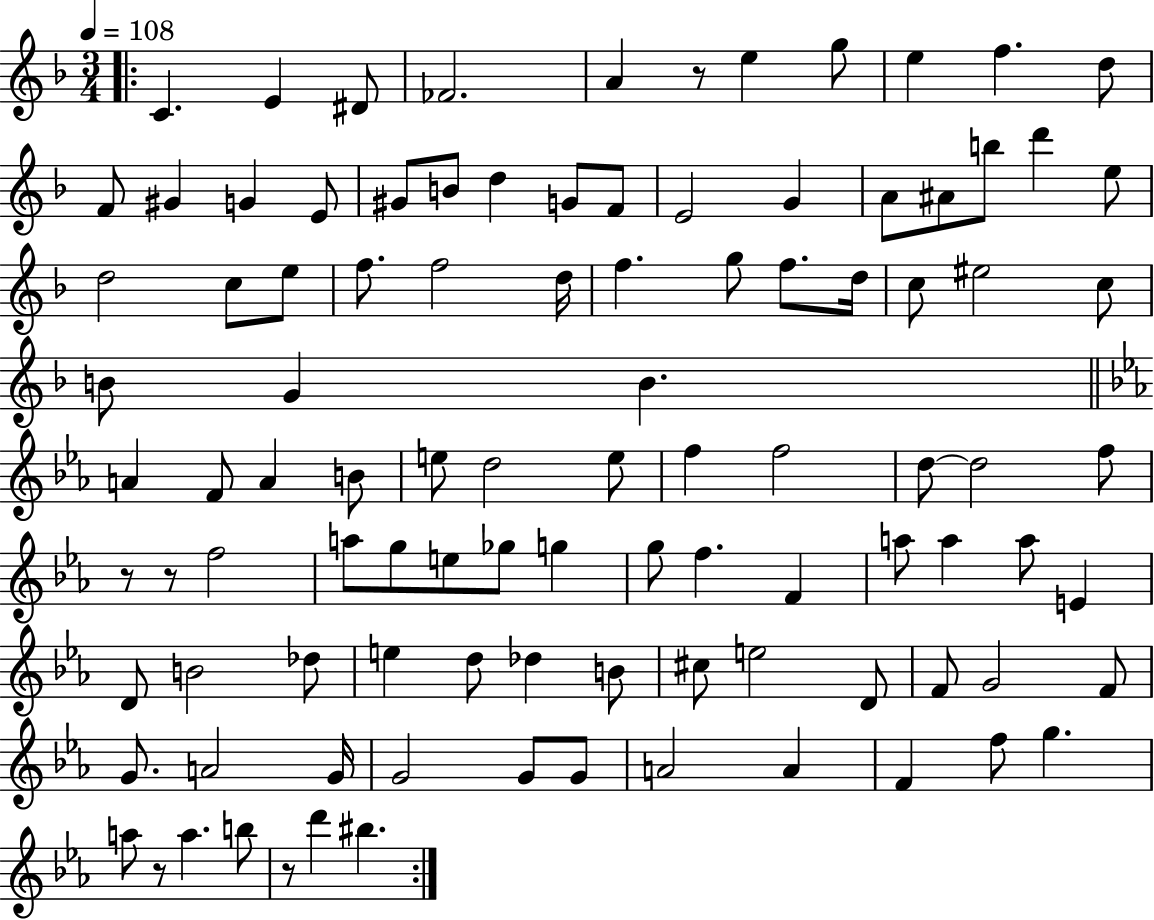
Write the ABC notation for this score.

X:1
T:
M:3/4
L:1/8
Q:1/4=108
K:F
|: C3 E2 ^D | _F6 | A2 z e2 g | e2 f3 d |
F ^G2 =G2 E | ^G =B d2 =G F | E4 G2 | A ^A =b d'2 e |
d4 c e | f3/2 f4 d/2 | f3 g f3/2 d/2 | c ^e4 c |
=B G2 =B3 ||
K:Eb
=A2 F =A2 =B | =e d4 =e | f2 f4 | d- d4 f |
z z f4 | =a g =e _g =g2 | g f3 F2 | =a =a2 =a =E2 |
D =B4 _d | =e2 d _d2 =B | ^c =e4 D | F G4 F |
G3/2 =A4 G/2 | G4 G G | =A4 =A2 | F2 f g3 |
=a z =a3 =b | z d'2 ^b3 :|